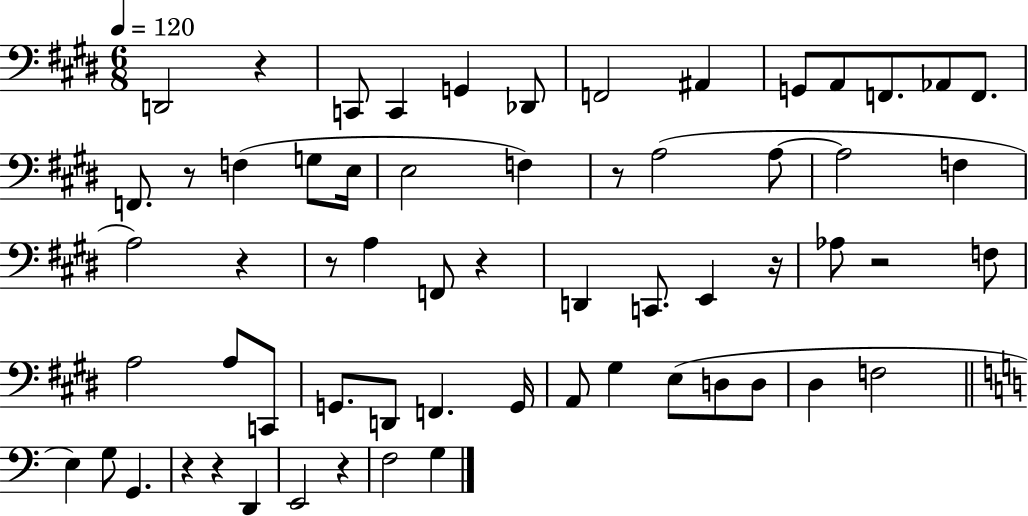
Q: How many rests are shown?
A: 11